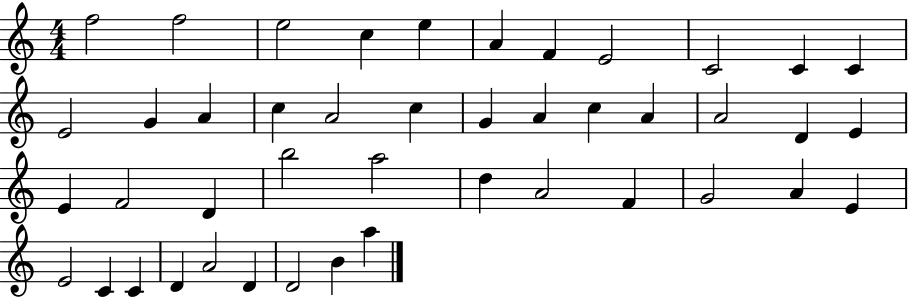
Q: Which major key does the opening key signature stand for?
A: C major